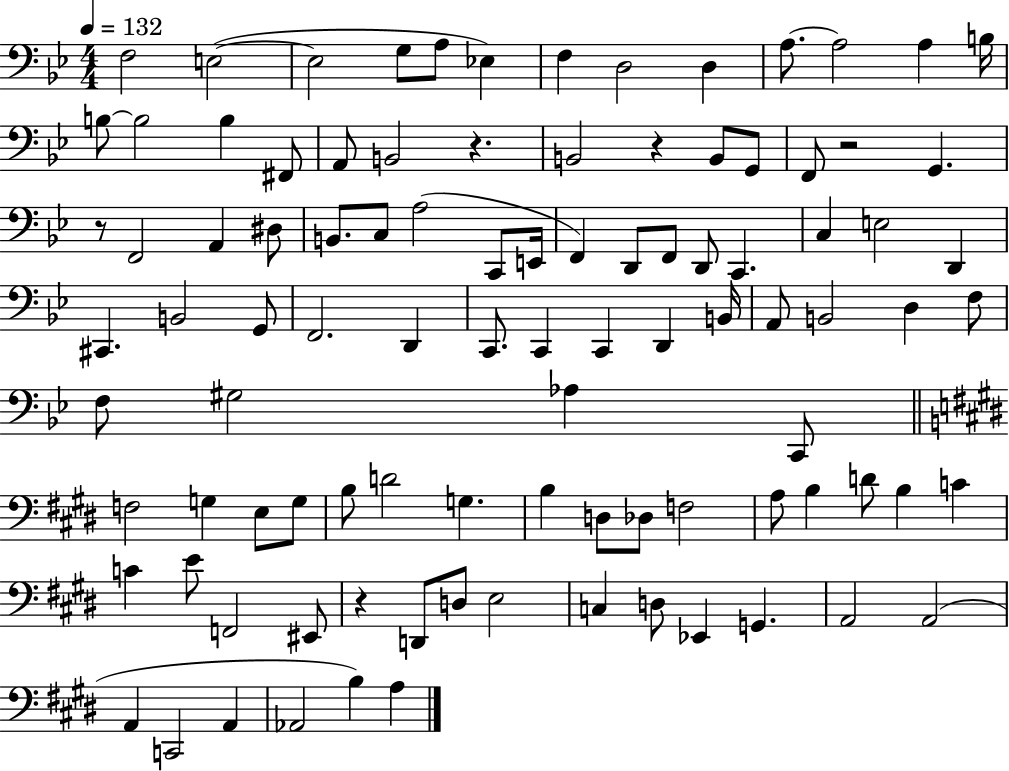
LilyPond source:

{
  \clef bass
  \numericTimeSignature
  \time 4/4
  \key bes \major
  \tempo 4 = 132
  f2 e2~( | e2 g8 a8 ees4) | f4 d2 d4 | a8.~ a2 a4 b16 | \break b8~ b2 b4 fis,8 | a,8 b,2 r4. | b,2 r4 b,8 g,8 | f,8 r2 g,4. | \break r8 f,2 a,4 dis8 | b,8. c8 a2( c,8 e,16 | f,4) d,8 f,8 d,8 c,4. | c4 e2 d,4 | \break cis,4. b,2 g,8 | f,2. d,4 | c,8. c,4 c,4 d,4 b,16 | a,8 b,2 d4 f8 | \break f8 gis2 aes4 c,8 | \bar "||" \break \key e \major f2 g4 e8 g8 | b8 d'2 g4. | b4 d8 des8 f2 | a8 b4 d'8 b4 c'4 | \break c'4 e'8 f,2 eis,8 | r4 d,8 d8 e2 | c4 d8 ees,4 g,4. | a,2 a,2( | \break a,4 c,2 a,4 | aes,2 b4) a4 | \bar "|."
}